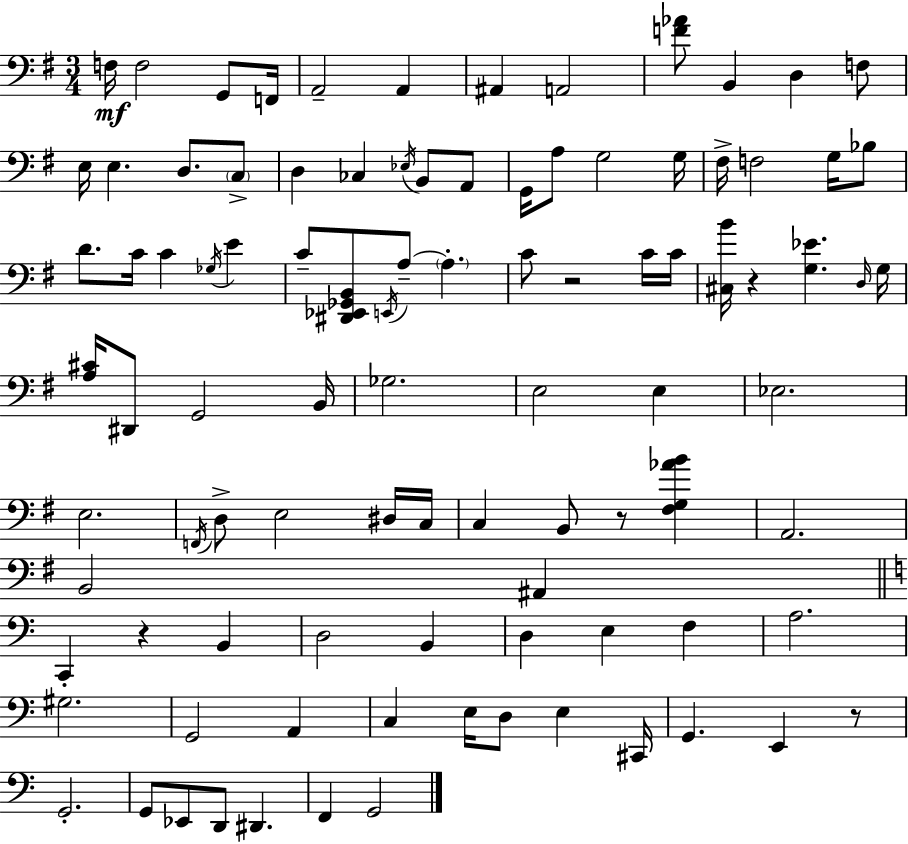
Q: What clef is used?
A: bass